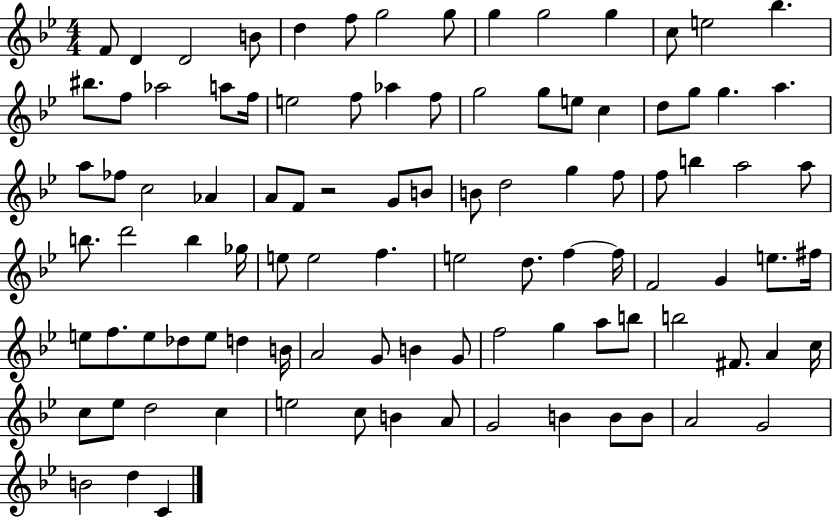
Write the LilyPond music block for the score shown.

{
  \clef treble
  \numericTimeSignature
  \time 4/4
  \key bes \major
  f'8 d'4 d'2 b'8 | d''4 f''8 g''2 g''8 | g''4 g''2 g''4 | c''8 e''2 bes''4. | \break bis''8. f''8 aes''2 a''8 f''16 | e''2 f''8 aes''4 f''8 | g''2 g''8 e''8 c''4 | d''8 g''8 g''4. a''4. | \break a''8 fes''8 c''2 aes'4 | a'8 f'8 r2 g'8 b'8 | b'8 d''2 g''4 f''8 | f''8 b''4 a''2 a''8 | \break b''8. d'''2 b''4 ges''16 | e''8 e''2 f''4. | e''2 d''8. f''4~ f''16 | f'2 g'4 e''8. fis''16 | \break e''8 f''8. e''8 des''8 e''8 d''4 b'16 | a'2 g'8 b'4 g'8 | f''2 g''4 a''8 b''8 | b''2 fis'8. a'4 c''16 | \break c''8 ees''8 d''2 c''4 | e''2 c''8 b'4 a'8 | g'2 b'4 b'8 b'8 | a'2 g'2 | \break b'2 d''4 c'4 | \bar "|."
}